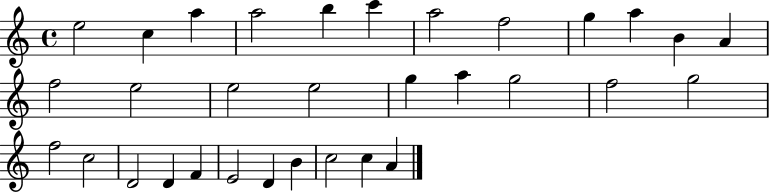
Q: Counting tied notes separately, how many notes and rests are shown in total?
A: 32